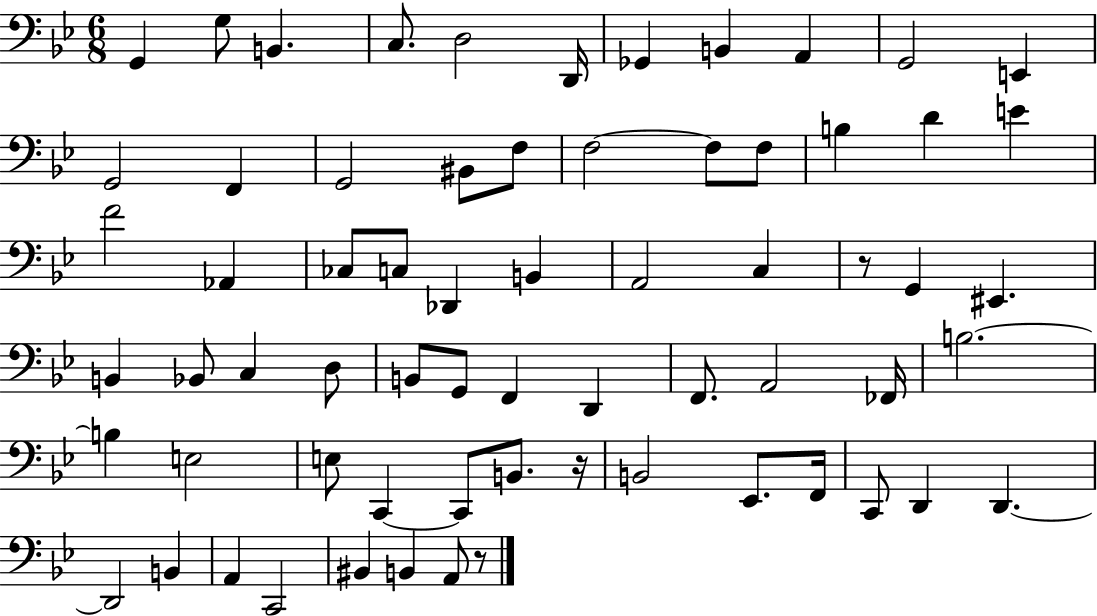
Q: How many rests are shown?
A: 3